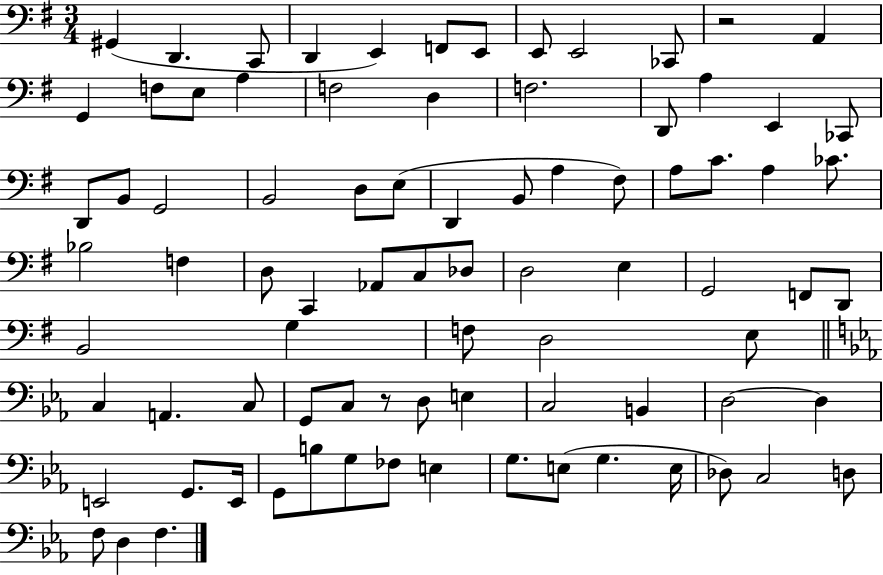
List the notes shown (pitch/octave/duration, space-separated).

G#2/q D2/q. C2/e D2/q E2/q F2/e E2/e E2/e E2/h Cb2/e R/h A2/q G2/q F3/e E3/e A3/q F3/h D3/q F3/h. D2/e A3/q E2/q Cb2/e D2/e B2/e G2/h B2/h D3/e E3/e D2/q B2/e A3/q F#3/e A3/e C4/e. A3/q Cb4/e. Bb3/h F3/q D3/e C2/q Ab2/e C3/e Db3/e D3/h E3/q G2/h F2/e D2/e B2/h G3/q F3/e D3/h E3/e C3/q A2/q. C3/e G2/e C3/e R/e D3/e E3/q C3/h B2/q D3/h D3/q E2/h G2/e. E2/s G2/e B3/e G3/e Fb3/e E3/q G3/e. E3/e G3/q. E3/s Db3/e C3/h D3/e F3/e D3/q F3/q.